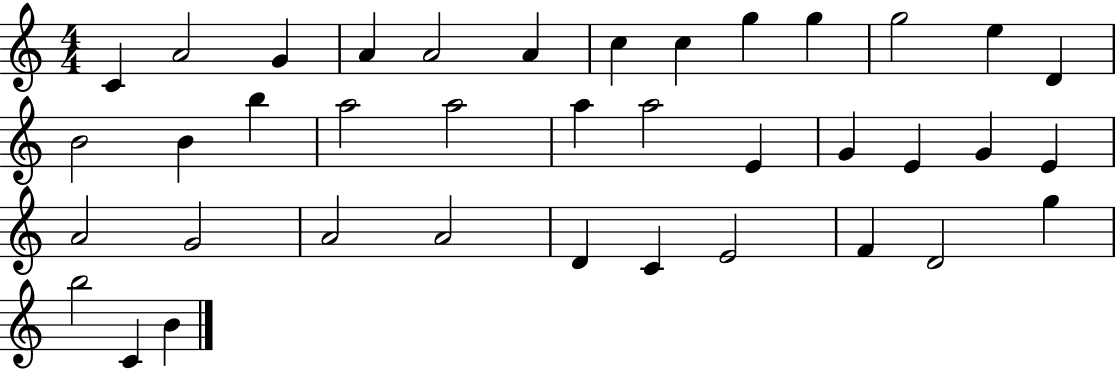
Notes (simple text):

C4/q A4/h G4/q A4/q A4/h A4/q C5/q C5/q G5/q G5/q G5/h E5/q D4/q B4/h B4/q B5/q A5/h A5/h A5/q A5/h E4/q G4/q E4/q G4/q E4/q A4/h G4/h A4/h A4/h D4/q C4/q E4/h F4/q D4/h G5/q B5/h C4/q B4/q